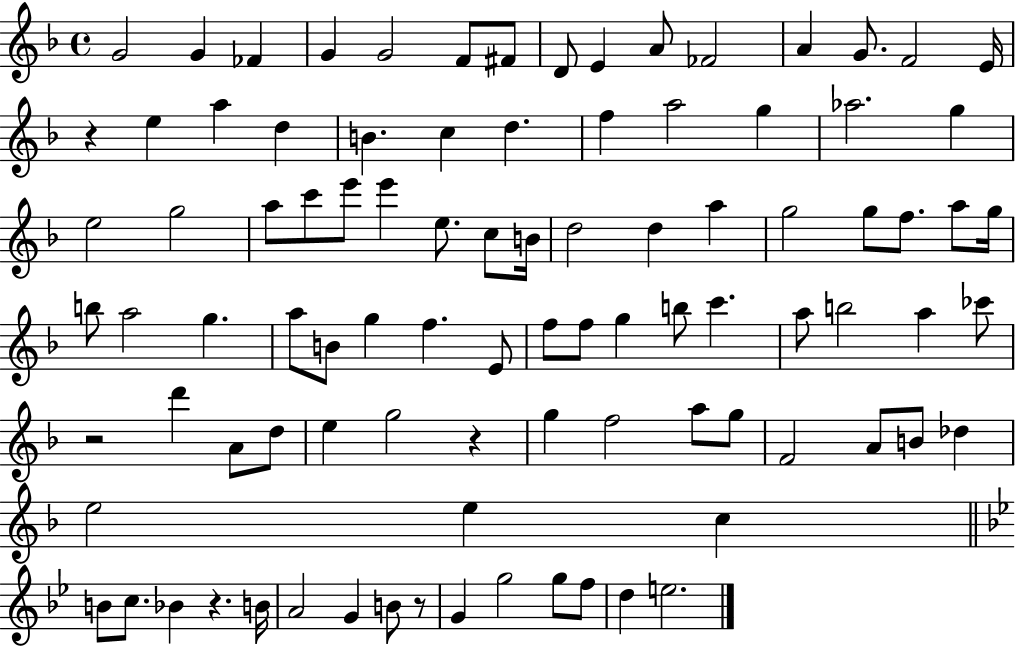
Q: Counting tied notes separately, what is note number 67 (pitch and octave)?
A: F5